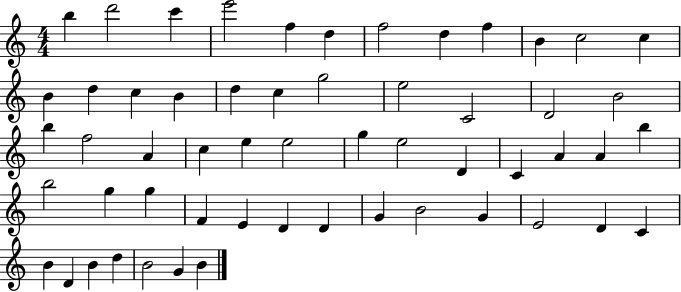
B5/q D6/h C6/q E6/h F5/q D5/q F5/h D5/q F5/q B4/q C5/h C5/q B4/q D5/q C5/q B4/q D5/q C5/q G5/h E5/h C4/h D4/h B4/h B5/q F5/h A4/q C5/q E5/q E5/h G5/q E5/h D4/q C4/q A4/q A4/q B5/q B5/h G5/q G5/q F4/q E4/q D4/q D4/q G4/q B4/h G4/q E4/h D4/q C4/q B4/q D4/q B4/q D5/q B4/h G4/q B4/q